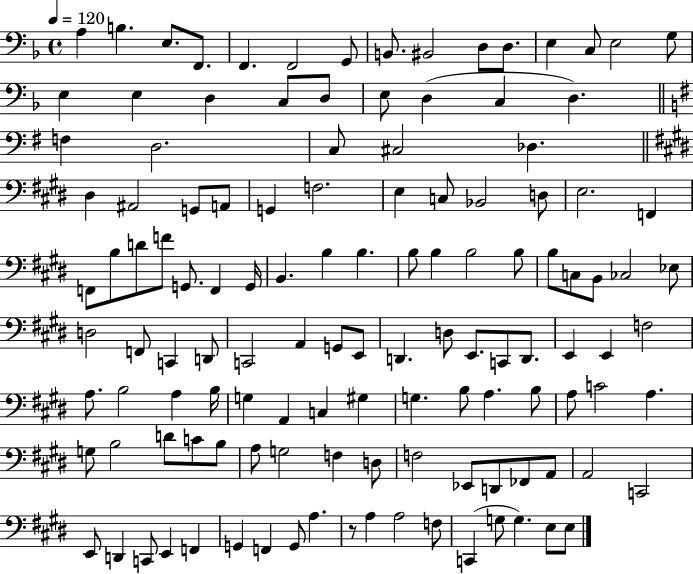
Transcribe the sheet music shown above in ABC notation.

X:1
T:
M:C
L:1/8
Q:1/4=120
K:F clef=bass
A,2 =B,3 E,3/2 F,,3/2 | F,,3 F,,4 G,, | =B,,3/2 ^B,,4 D, D,3/2 | E,2 C, E,4 G, |
E,2 E,2 D,2 C, D, | E, (D,2 C,2 D,3) ||
K:Em clef=bass
=F,2 D,6 | C, ^C,4 _D,3 ||
K:E clef=bass
D,2 ^A,,4 =G,, =A,, | =G,,2 =F,6 | E,2 =C, _B,,4 =D, | E,6 =F,,2 |
=F,, B, =D =F =G,,3/2 =F,,2 =G,,/2 | B,,3 B,2 B,3 | B, B,2 B,4 B, | B, =C, B,, _C,4 _E, |
=D,4 =F,, =C,,2 =D,, | =C,,4 A,,2 =G,, E,, | =D,,3 =D, E,,3/2 =C,, =D,,3/2 | E,,2 E,,2 =F,4 |
A,3/2 B,4 A,2 B,/2 | =G,2 A,,2 =C,2 ^G,2 | =G,3 B, A,3 B, | A, =C4 A,3 |
=G, B,4 =D =C B, | A, =G,4 =F,2 =D, | =F,4 _E,, =D,, _F,, A,, | A,,4 =C,,4 |
E,, =D,,2 =C,, E,,2 =F,,2 | =G,,2 =F,,2 =G,, A,3 | z A,2 A,4 =F, | (=C,,2 =G, =G,3) E, E, |]